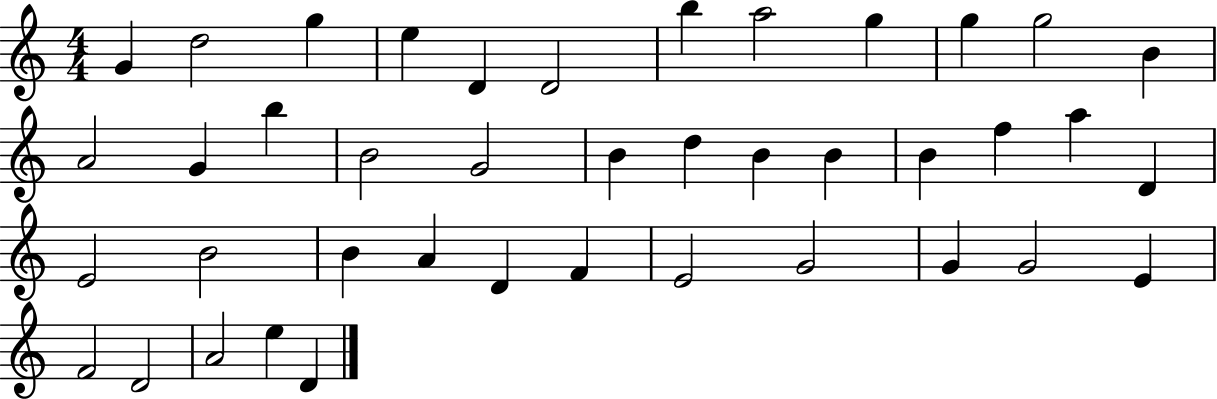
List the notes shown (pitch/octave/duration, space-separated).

G4/q D5/h G5/q E5/q D4/q D4/h B5/q A5/h G5/q G5/q G5/h B4/q A4/h G4/q B5/q B4/h G4/h B4/q D5/q B4/q B4/q B4/q F5/q A5/q D4/q E4/h B4/h B4/q A4/q D4/q F4/q E4/h G4/h G4/q G4/h E4/q F4/h D4/h A4/h E5/q D4/q